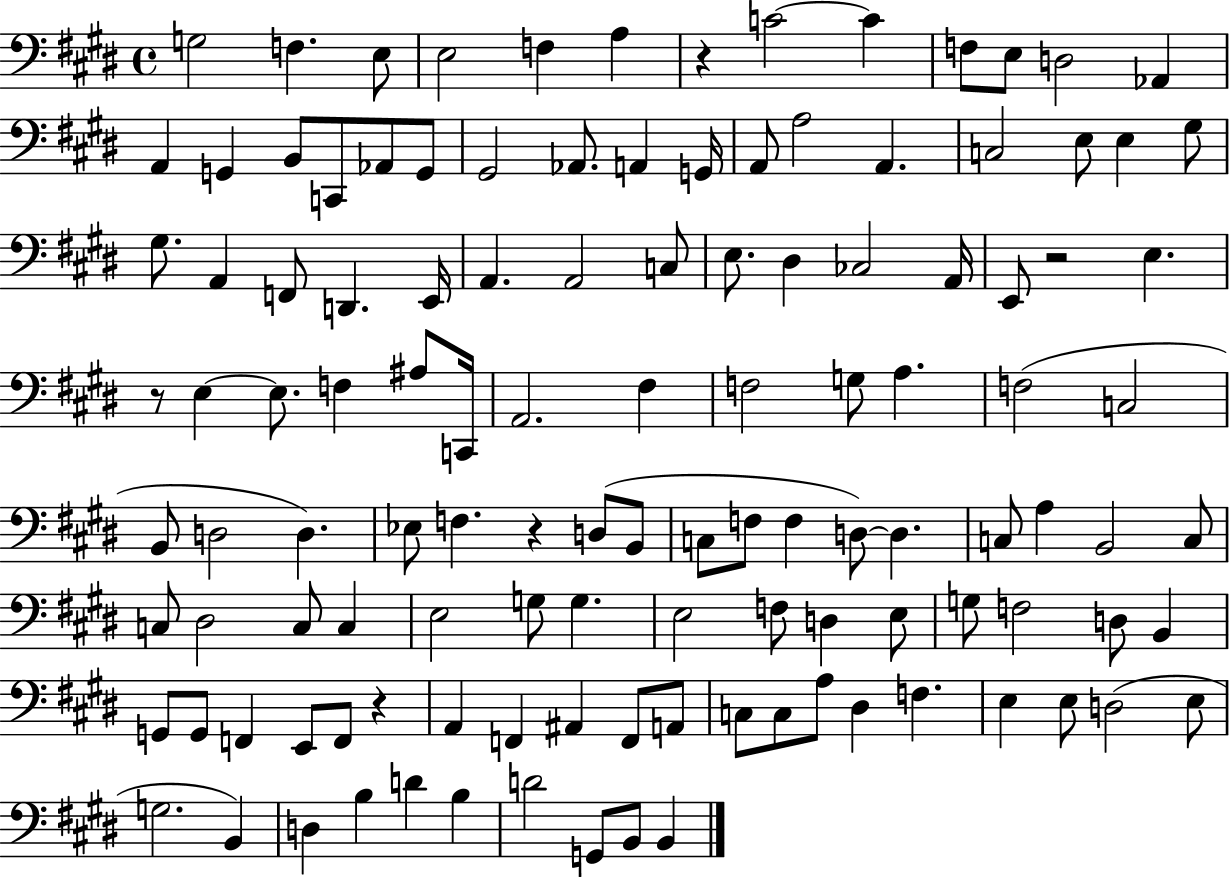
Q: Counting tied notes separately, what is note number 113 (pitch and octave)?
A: G2